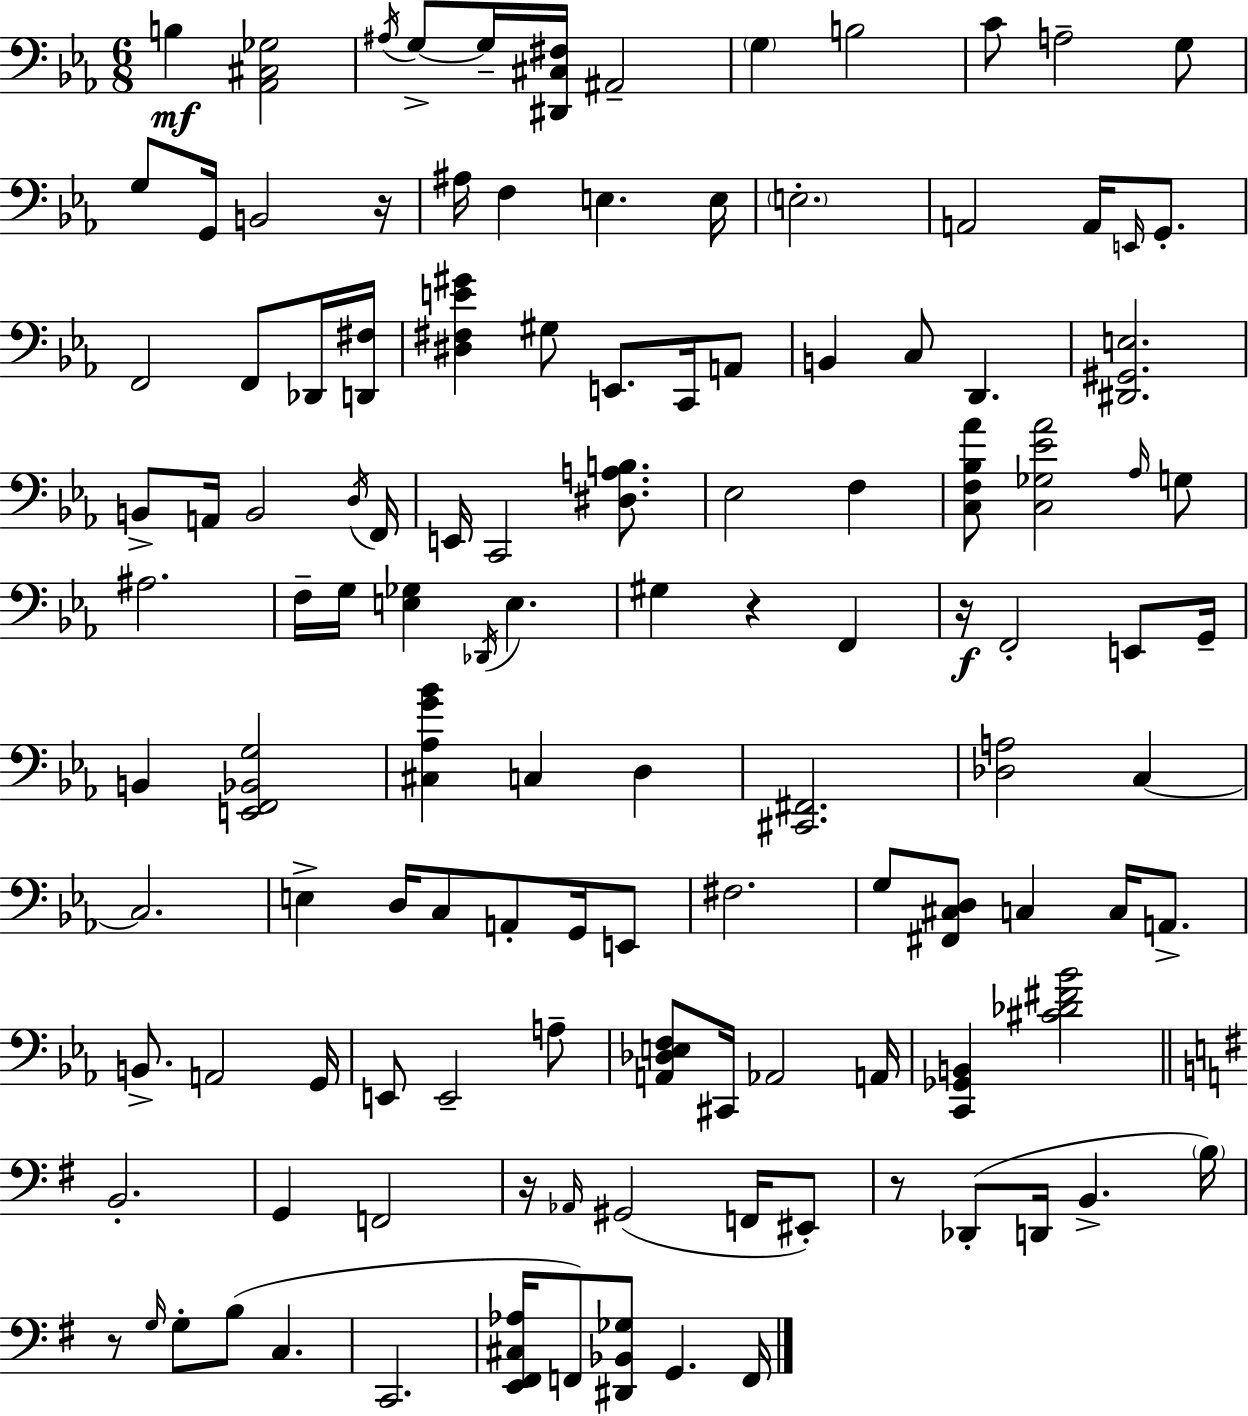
{
  \clef bass
  \numericTimeSignature
  \time 6/8
  \key c \minor
  b4\mf <aes, cis ges>2 | \acciaccatura { ais16 } g8->~ g16-- <dis, cis fis>16 ais,2-- | \parenthesize g4 b2 | c'8 a2-- g8 | \break g8 g,16 b,2 r16 | ais16 f4 e4. e16 | \parenthesize e2.-. | a,2 a,16 \grace { e,16 } g,8.-. | \break f,2 f,8 des,16 <d, fis>16 | <dis fis e' gis'>4 gis8 e,8. c,16 a,8 | b,4 c8 d,4. | <dis, gis, e>2. | \break b,8-> a,16 b,2 \acciaccatura { d16 } f,16 | e,16 c,2 <dis a b>8. | ees2 f4 | <c f bes aes'>8 <c ges ees' aes'>2 \grace { aes16 } g8 | \break ais2. | f16-- g16 <e ges>4 \acciaccatura { des,16 } e4. | gis4 r4 f,4 | r16\f f,2-. e,8 g,16-- | \break b,4 <e, f, bes, g>2 | <cis aes g' bes'>4 c4 d4 | <cis, fis,>2. | <des a>2 c4~ | \break c2. | e4-> d16 c8 a,8-. g,16 e,8 | fis2. | g8 <fis, cis d>8 c4 c16 a,8.-> | \break b,8.-> a,2 g,16 | e,8 e,2-- a8-- | <a, des e f>8 cis,16 aes,2 a,16 | <c, ges, b,>4 <cis' des' fis' bes'>2 | \break \bar "||" \break \key e \minor b,2.-. | g,4 f,2 | r16 \grace { aes,16 }( gis,2 f,16 eis,8-.) | r8 des,8-.( d,16 b,4.-> \parenthesize b16) | \break r8 \grace { g16 } g8-. b8( c4. | c,2. | <e, fis, cis aes>16 f,8) <dis, bes, ges>8 g,4. f,16 | \bar "|."
}